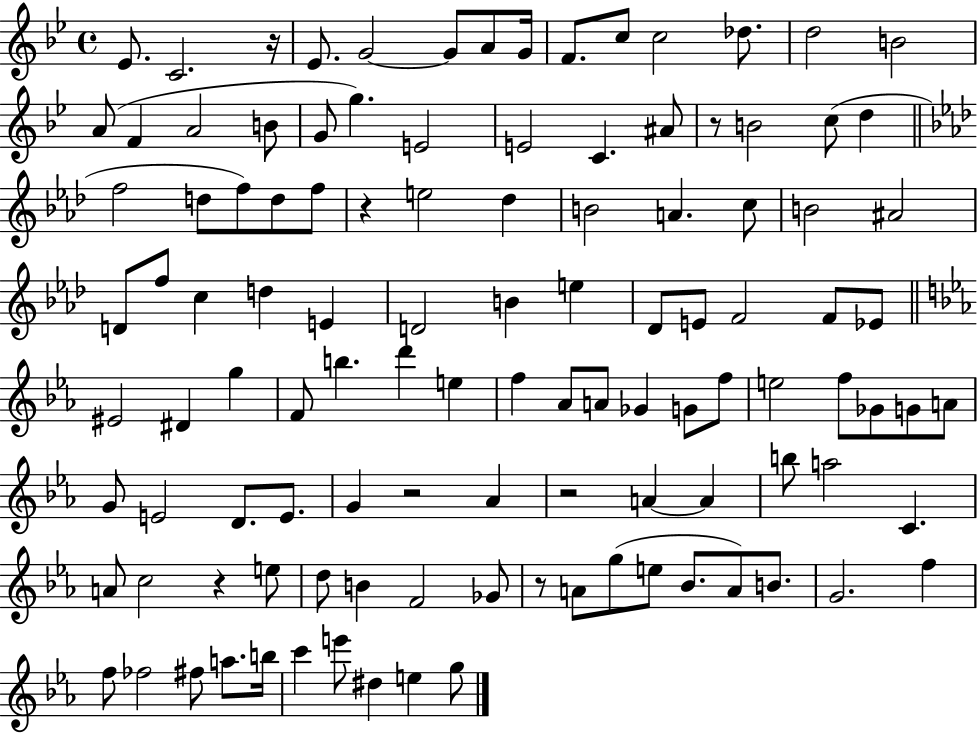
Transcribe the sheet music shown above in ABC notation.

X:1
T:
M:C
L:1/8
K:Bb
E3/2 C6 z/2 | E3/2 G4- G A G/2 | F3/2 c c4 _d3/2 | d4 =B4 |
(A F2 A4 =B | G g3) =E4 | =E4 C3 ^A | z =B4 (c d2 ||
K:Fm
f4 =d f) =d f | z2 =e4 d2 | =B4 =A3 c | =B4 ^A4 |
=D f c2 =d2 =E2 | =D4 =B2 =e2 | D =E F4 F _E ||
K:Cm
^E4 ^D2 g2 | F =b3 d'2 =e2 | f2 A =A _G2 =G f | =e4 f _G =G =A |
G =E4 D3/2 =E3/2 | G2 z4 A2 | z4 =A2- =A2 | =b =a4 C3 |
=A c4 z2 =e | d =B2 F4 _G | z =A (g =e B3/2 =A) =B3/2 | G6 f2 |
f _f4 ^f =a3/2 =b/2 | c'2 =e' ^d2 =e2 g |]